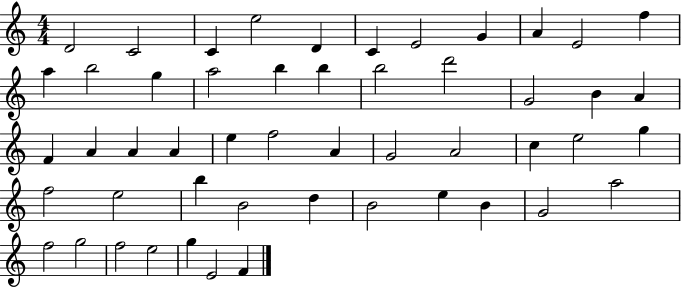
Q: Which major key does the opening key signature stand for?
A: C major